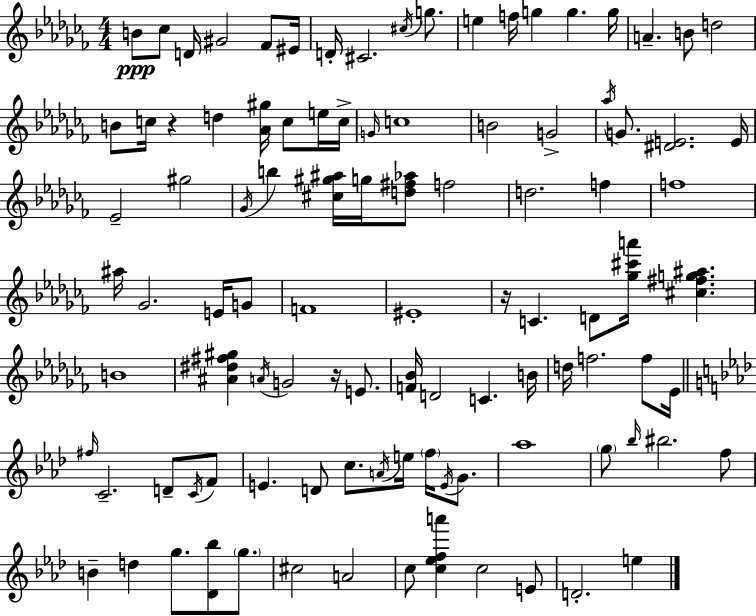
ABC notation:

X:1
T:
M:4/4
L:1/8
K:Abm
!ppp!=B c =D/2 ^G4 F ^E/2 | .=D/2 ^C6 {/^c/2} =g3/2 | =e2 =f/2 =g2 =g3 =g/2 | !tenuto!=A3 =B =d4 |
=B =c/2 z2 =d2 [A^g]/2 =c =e/2 !accent!=c/2 | {=G/2} =c8 | =B4 !accent!=G4 | {/a/2} =G3/2 [^D=E]6 =E/2 |
!tenuto!E4 ^g4 | {/G/2} =b2 [^c^g^a]/2 =g/2 [=d^f_a] =f4 | =d6 =f2 | =f8 |
^a/2 G6 =E/2 =G | =F8 | .^E8 | z/2 =C3 =D [g^c'=a']/2 [^c^f=g^a]3 |
=B8 | [^A^d^f^g]2 {/=A/2} =G4 z/2 =E3/2 | [=FB]/2 =D4 =C3 =B/2 | =d/2 =f6 =f E/2 ||
K:Ab
{^f/2} !tenuto!C6 !tenuto!=D {/C/2} =F | =E3 =D c3/2 {/=A/2} =e/2 f/2 {/=E/2} G3/2 | a8 | g {b/2} ^b6 f |
!tenuto!=B2 =d2 g3/2 [_D_b] g3/2 | ^c4 =A4 | c [cef=a']2 c4 =E | .=D6 =e2 |]